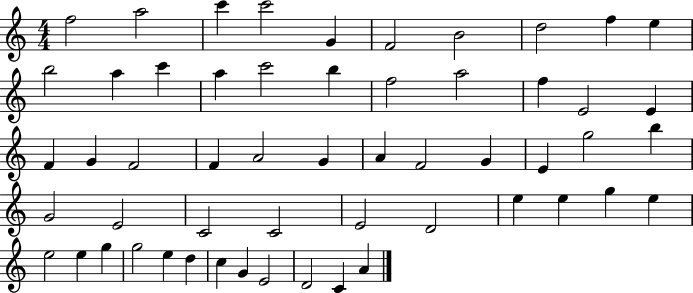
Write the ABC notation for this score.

X:1
T:
M:4/4
L:1/8
K:C
f4 a4 | c'2 c'4 G2 | F4 B4 | d4 f2 e2 |
b4 a2 c'2 | a2 c'4 b2 | f4 a4 | f2 E4 E2 |
F2 G2 F4 | F2 A4 G2 | A2 F4 G2 | E2 g4 b2 |
G4 E4 | C4 C4 | E4 D4 | e2 e2 g2 e2 |
e4 e2 g2 | g4 e2 d2 | c2 G2 E4 | D4 C2 A2 |]